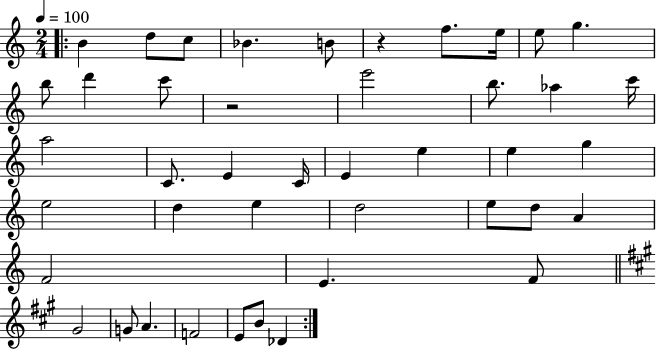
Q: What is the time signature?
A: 2/4